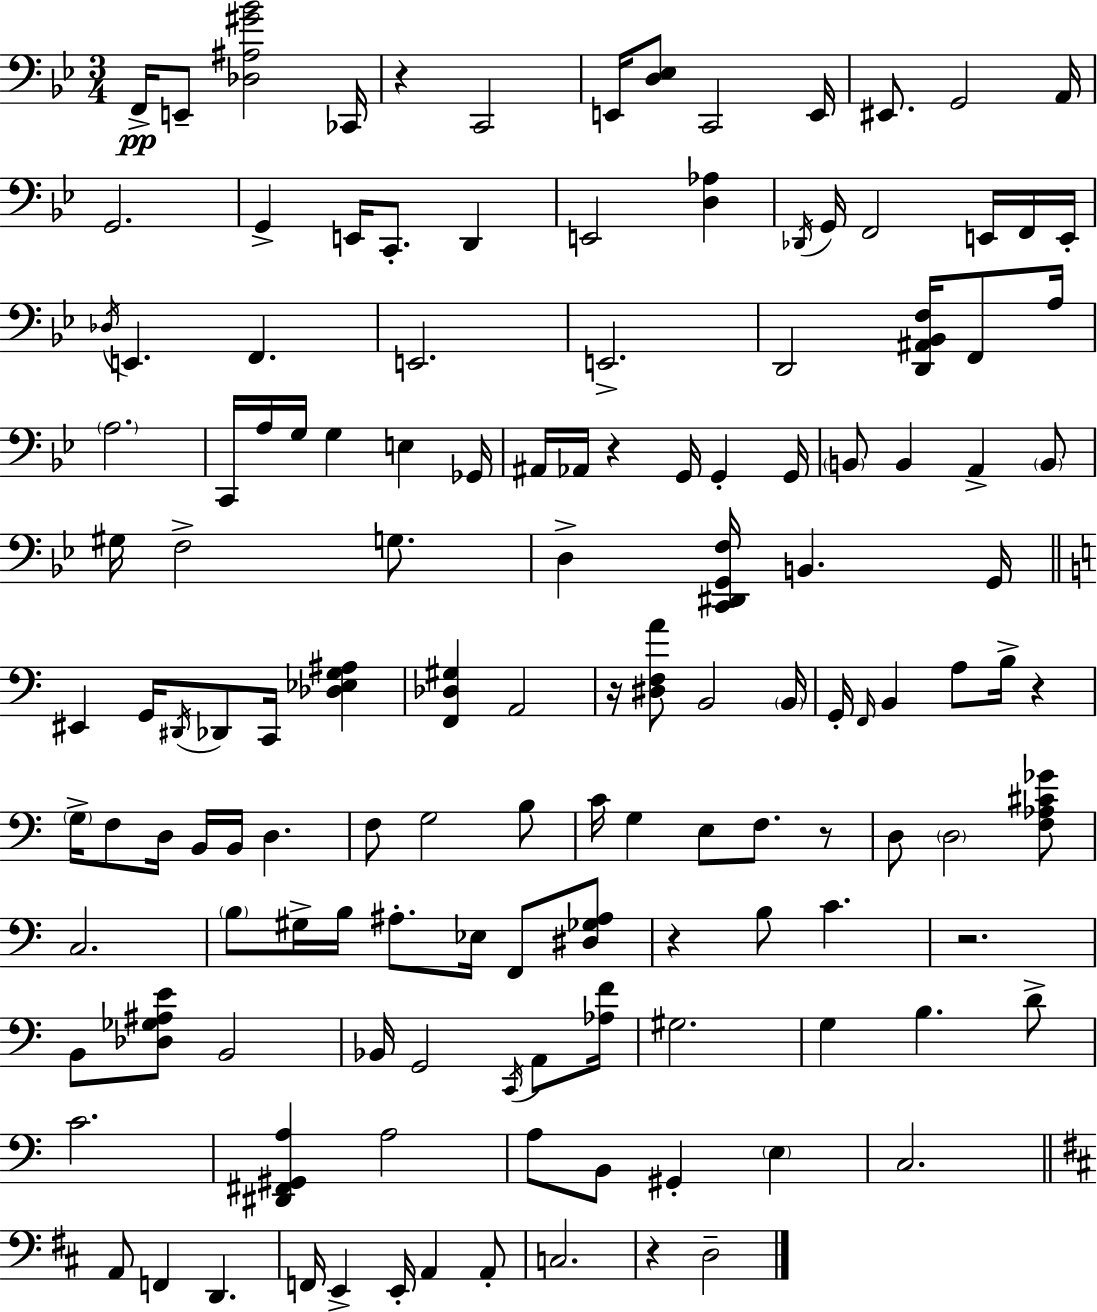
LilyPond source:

{
  \clef bass
  \numericTimeSignature
  \time 3/4
  \key g \minor
  f,16->\pp e,8-- <des ais gis' bes'>2 ces,16 | r4 c,2 | e,16 <d ees>8 c,2 e,16 | eis,8. g,2 a,16 | \break g,2. | g,4-> e,16 c,8.-. d,4 | e,2 <d aes>4 | \acciaccatura { des,16 } g,16 f,2 e,16 f,16 e,16-. | \break \acciaccatura { des16 } e,4. f,4. | e,2. | e,2.-> | d,2 <d, ais, bes, f>16 f,8 a16 | \break \parenthesize a2. | c,16 a16 g16 g4 e4 ges,16 | ais,16 aes,16 r4 g,16 g,4-. g,16 | \parenthesize b,8 b,4 a,4-> \parenthesize b,8 | \break gis16 f2-> g8. | d4-> <c, dis, g, f>16 b,4. g,16 | \bar "||" \break \key a \minor eis,4 g,16 \acciaccatura { dis,16 } des,8 c,16 <des ees g ais>4 | <f, des gis>4 a,2 | r16 <dis f a'>8 b,2 \parenthesize b,16 | g,16-. \grace { f,16 } b,4 a8 b16-> r4 | \break \parenthesize g16-> f8 d16 b,16 b,16 d4. | f8 g2 b8 | c'16 g4 e8 f8. r8 | d8 \parenthesize d2 <f aes cis' ges'>8 | \break c2. | \parenthesize b8 gis16-> b16 ais8.-. ees16 f,8 <dis ges ais>8 | r4 b8 c'4. | r2. | \break b,8 <des ges ais e'>8 b,2 | bes,16 g,2 \acciaccatura { c,16 } a,8 <aes f'>16 | gis2. | g4 b4. d'8-> | \break c'2. | <dis, fis, gis, a>4 a2 | a8 b,8 gis,4-. \parenthesize e4 | c2. | \break \bar "||" \break \key b \minor a,8 f,4 d,4. | f,16 e,4-> e,16-. a,4 a,8-. | c2. | r4 d2-- | \break \bar "|."
}